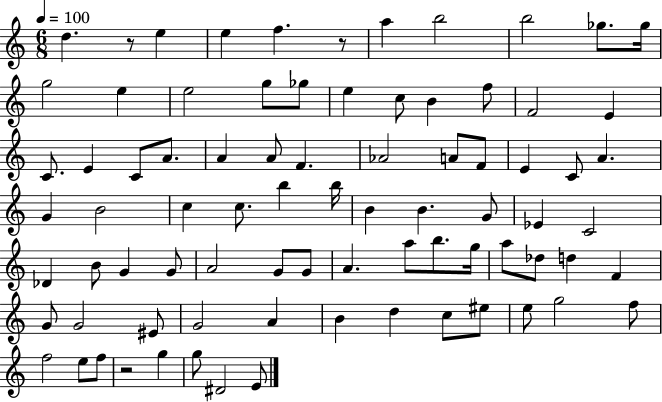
D5/q. R/e E5/q E5/q F5/q. R/e A5/q B5/h B5/h Gb5/e. Gb5/s G5/h E5/q E5/h G5/e Gb5/e E5/q C5/e B4/q F5/e F4/h E4/q C4/e. E4/q C4/e A4/e. A4/q A4/e F4/q. Ab4/h A4/e F4/e E4/q C4/e A4/q. G4/q B4/h C5/q C5/e. B5/q B5/s B4/q B4/q. G4/e Eb4/q C4/h Db4/q B4/e G4/q G4/e A4/h G4/e G4/e A4/q. A5/e B5/e. G5/s A5/e Db5/e D5/q F4/q G4/e G4/h E#4/e G4/h A4/q B4/q D5/q C5/e E#5/e E5/e G5/h F5/e F5/h E5/e F5/e R/h G5/q G5/e D#4/h E4/e